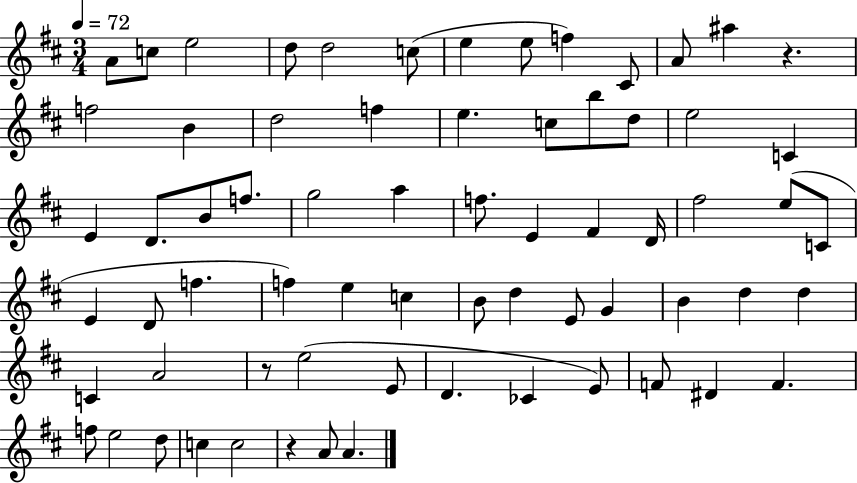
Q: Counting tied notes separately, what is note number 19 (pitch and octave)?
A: B5